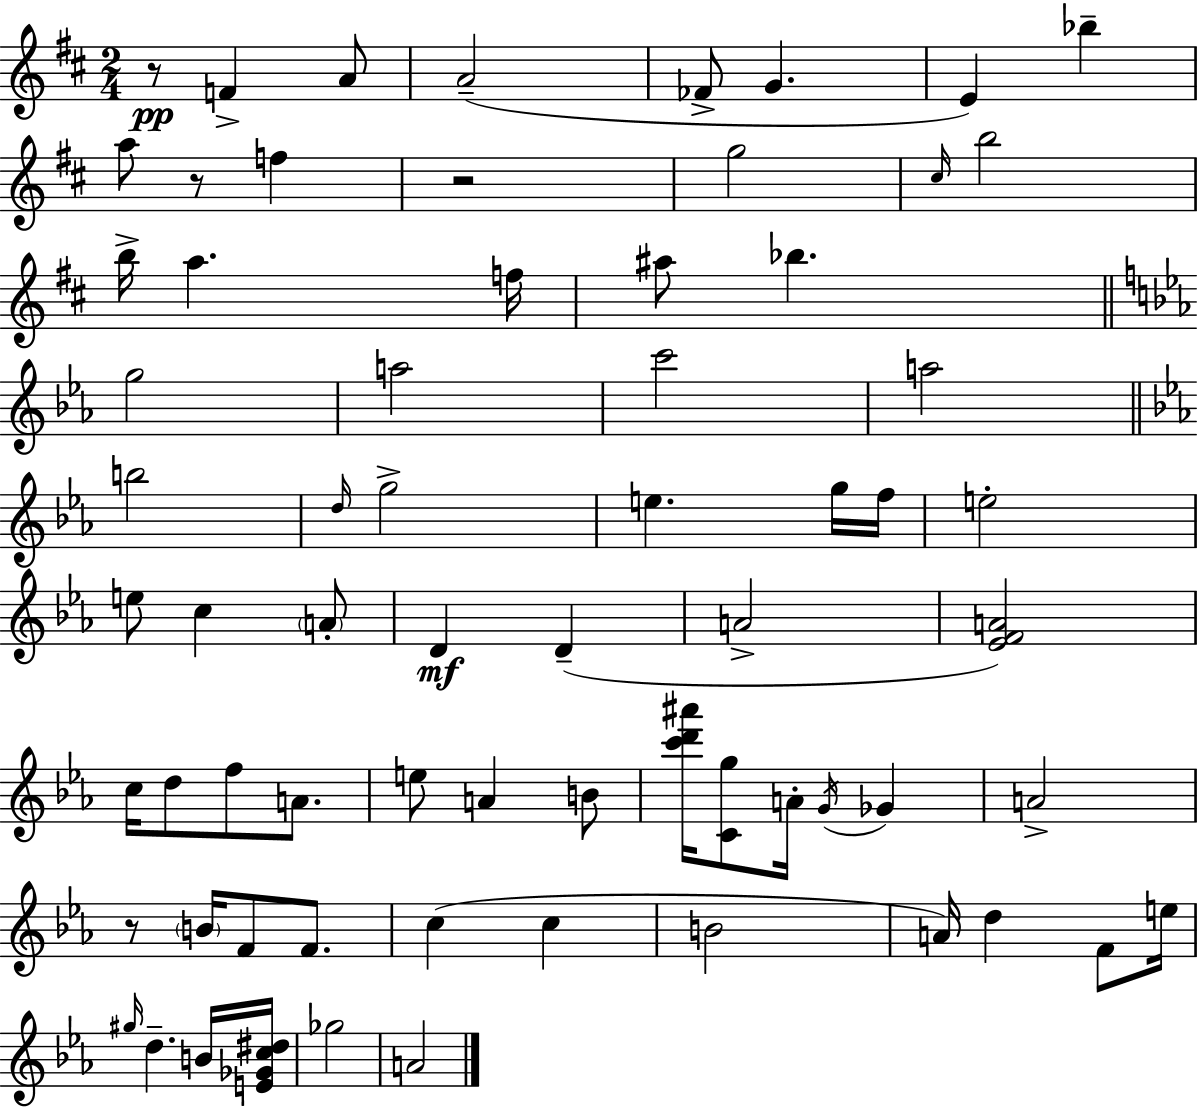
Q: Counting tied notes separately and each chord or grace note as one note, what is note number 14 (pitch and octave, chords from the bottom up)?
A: A5